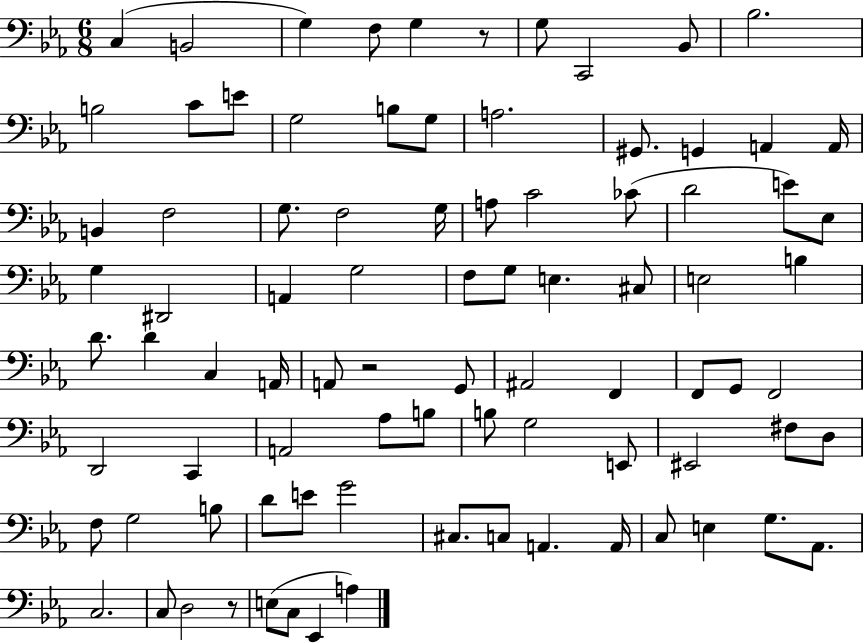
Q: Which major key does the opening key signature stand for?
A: Eb major